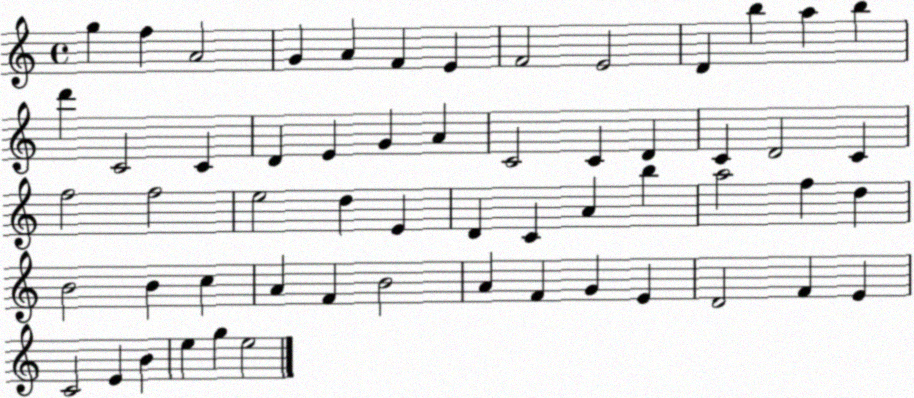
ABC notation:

X:1
T:
M:C
L:1/8
K:C
g2 f2 A4 | G2 A2 F2 E2 | F4 E4 | D2 b2 a2 b2 |
d'2 C4 C2 | D2 E2 G2 A2 | C4 C2 D2 | C2 D4 C2 |
f4 f4 | e4 d2 E2 | D2 C2 A2 b2 | a4 f2 d2 |
B4 B2 c2 | A2 F2 B4 | A2 F2 G2 E2 | D4 F2 E2 |
C4 E2 B2 | e2 g2 e4 |]